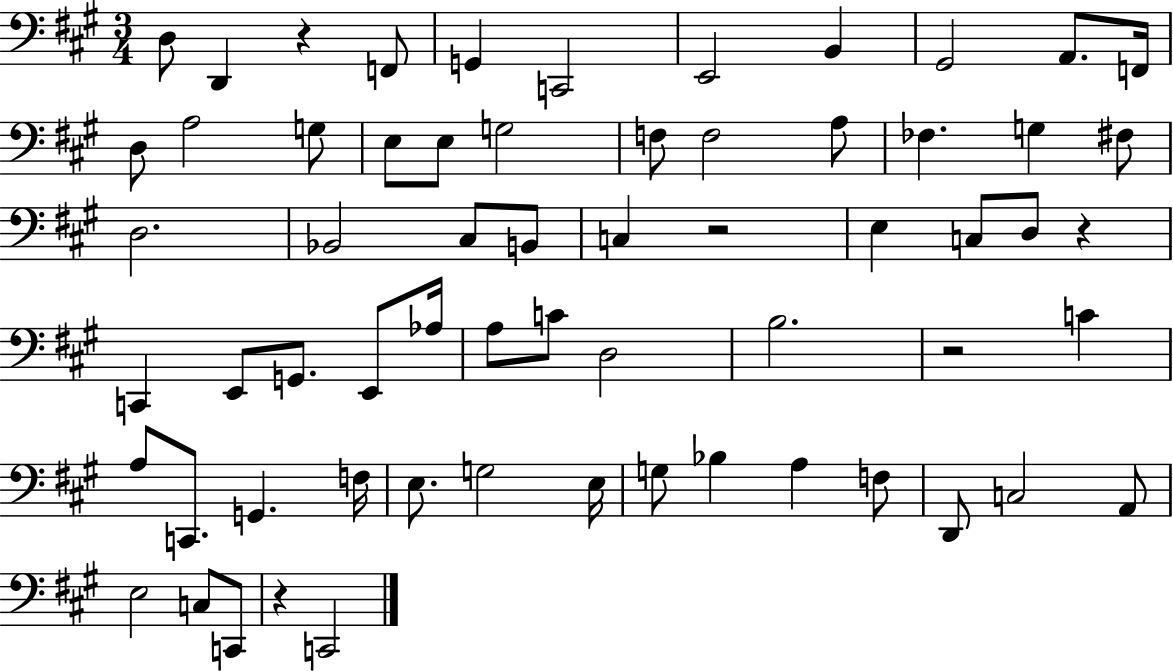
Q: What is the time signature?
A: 3/4